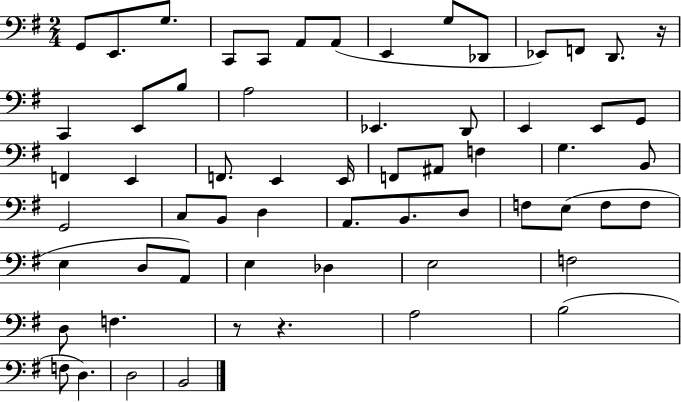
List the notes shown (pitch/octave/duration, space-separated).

G2/e E2/e. G3/e. C2/e C2/e A2/e A2/e E2/q G3/e Db2/e Eb2/e F2/e D2/e. R/s C2/q E2/e B3/e A3/h Eb2/q. D2/e E2/q E2/e G2/e F2/q E2/q F2/e. E2/q E2/s F2/e A#2/e F3/q G3/q. B2/e G2/h C3/e B2/e D3/q A2/e. B2/e. D3/e F3/e E3/e F3/e F3/e E3/q D3/e A2/e E3/q Db3/q E3/h F3/h D3/e F3/q. R/e R/q. A3/h B3/h F3/e D3/q. D3/h B2/h